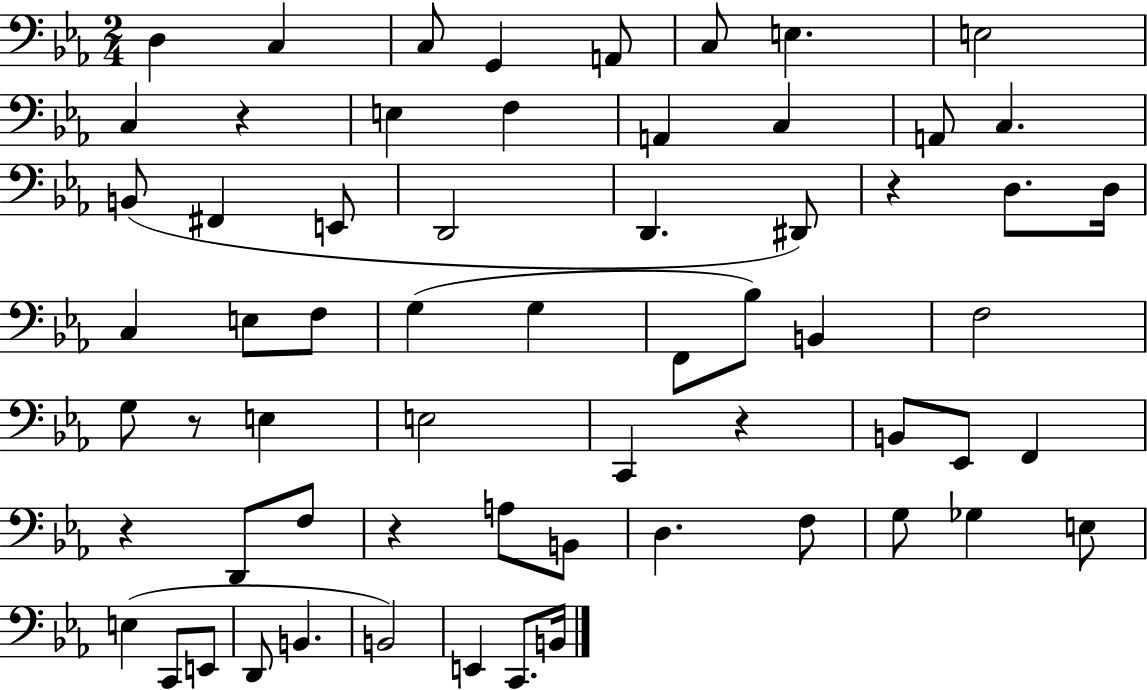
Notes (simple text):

D3/q C3/q C3/e G2/q A2/e C3/e E3/q. E3/h C3/q R/q E3/q F3/q A2/q C3/q A2/e C3/q. B2/e F#2/q E2/e D2/h D2/q. D#2/e R/q D3/e. D3/s C3/q E3/e F3/e G3/q G3/q F2/e Bb3/e B2/q F3/h G3/e R/e E3/q E3/h C2/q R/q B2/e Eb2/e F2/q R/q D2/e F3/e R/q A3/e B2/e D3/q. F3/e G3/e Gb3/q E3/e E3/q C2/e E2/e D2/e B2/q. B2/h E2/q C2/e. B2/s